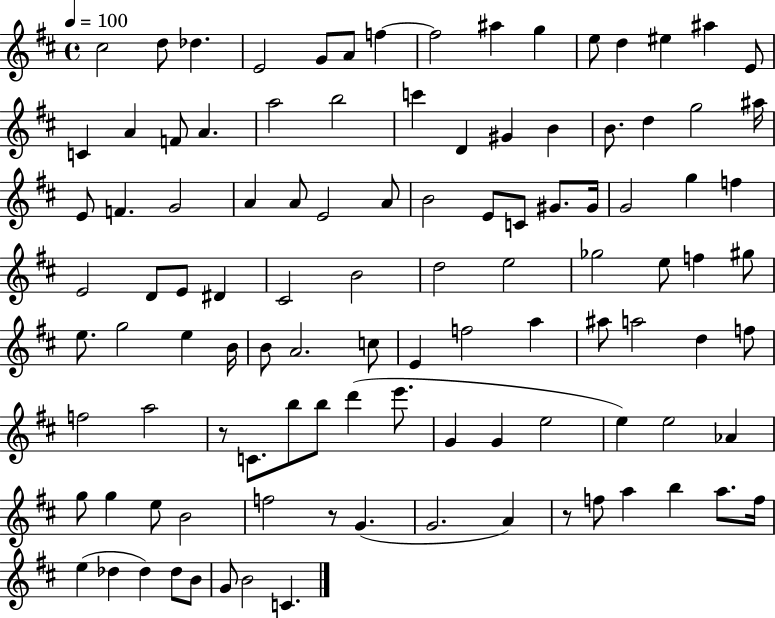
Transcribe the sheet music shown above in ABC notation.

X:1
T:
M:C
L:1/8
Q:1/4=100
K:D
c4 d _d3 | E4 G A =f2- | =f4 ^a2 g2 | e d2 ^e2 ^a2 =E |
=C2 A2 =F A3 | a4 b4 | =c'2 D2 ^G2 B2 | B3/2 d2 g4 ^a/2 |
E =F3 G4 | A2 A E4 A | B4 E =C ^G3/2 ^G/2 | G4 g2 =f2 |
E4 D E ^D2 | C4 B4 | d4 e4 | _g4 e =f2 ^g |
e3/2 g4 e2 B/2 | B A6 =c | E2 =f4 a2 | ^a =a4 d2 =f |
=f4 a4 | z =C3/2 b b (d'2 e'3/2 | G2 G2 e4 | e2) e4 _A2 |
g g2 e B4 | =f4 z (G3 | G6 A2) | z =f a2 b2 a3/2 =f/2 |
(e2 _d2 _d2) _d B | G B4 =C3 |]